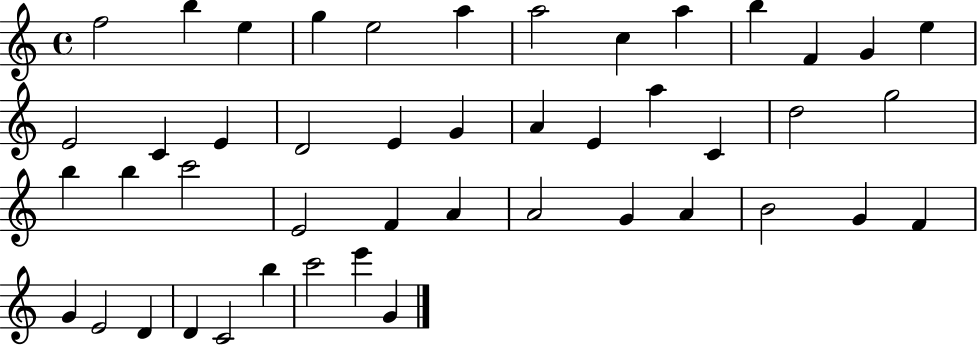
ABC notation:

X:1
T:
M:C
L:1/8
K:C
f4 b2 e2 | g2 e4 a2 | a4 c2 a2 | b2 F2 G2 e2 |
E4 C2 E2 | D4 E2 G2 | A2 E2 a2 C2 | d4 g4 |
b2 b2 c'4 | E4 F2 A2 | A4 G2 A2 | B4 G2 F2 |
G2 E4 D2 | D2 C4 b2 | c'4 e'2 G2 |]